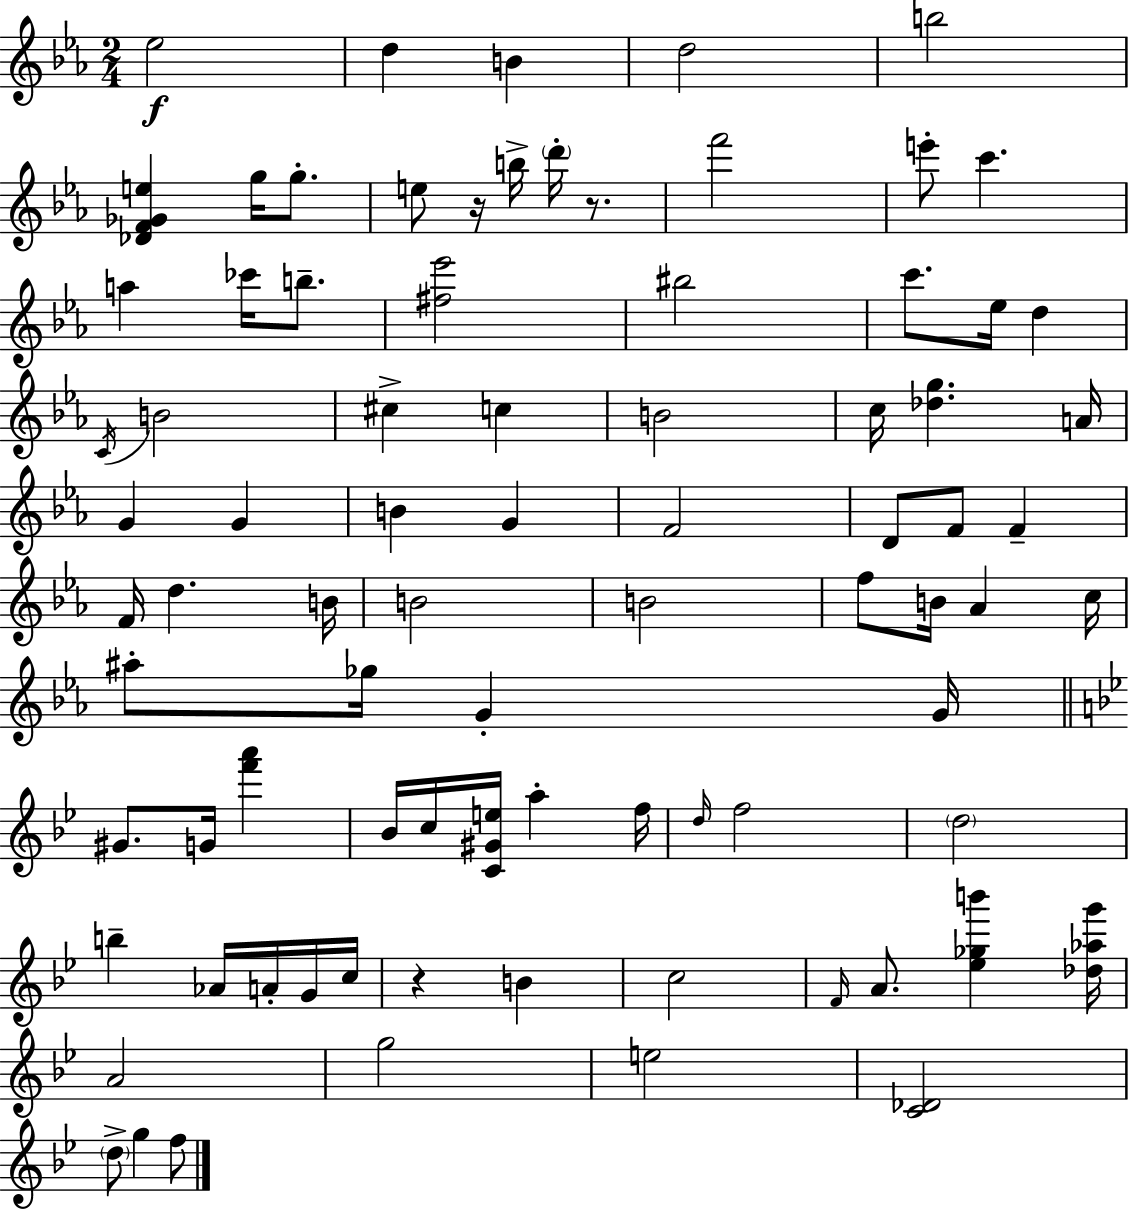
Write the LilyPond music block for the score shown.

{
  \clef treble
  \numericTimeSignature
  \time 2/4
  \key ees \major
  ees''2\f | d''4 b'4 | d''2 | b''2 | \break <des' f' ges' e''>4 g''16 g''8.-. | e''8 r16 b''16-> \parenthesize d'''16-. r8. | f'''2 | e'''8-. c'''4. | \break a''4 ces'''16 b''8.-- | <fis'' ees'''>2 | bis''2 | c'''8. ees''16 d''4 | \break \acciaccatura { c'16 } b'2 | cis''4-> c''4 | b'2 | c''16 <des'' g''>4. a'16 | \break g'4 g'4 | b'4 g'4 | f'2 | d'8 f'8 f'4-- | \break f'16 d''4. b'16 | b'2 | b'2 | f''8 b'16 aes'4 c''16 | \break ais''8-. ges''16 g'4-. g'16 | \bar "||" \break \key bes \major gis'8. g'16 <f''' a'''>4 | bes'16 c''16 <c' gis' e''>16 a''4-. f''16 | \grace { d''16 } f''2 | \parenthesize d''2 | \break b''4-- aes'16 a'16-. g'16 c''16 | r4 b'4 | c''2 | \grace { f'16 } a'8. <ees'' ges'' b'''>4 <des'' aes'' g'''>16 | \break a'2 | g''2 | e''2 | <c' des'>2 | \break \parenthesize d''8-> g''4 f''8 | \bar "|."
}